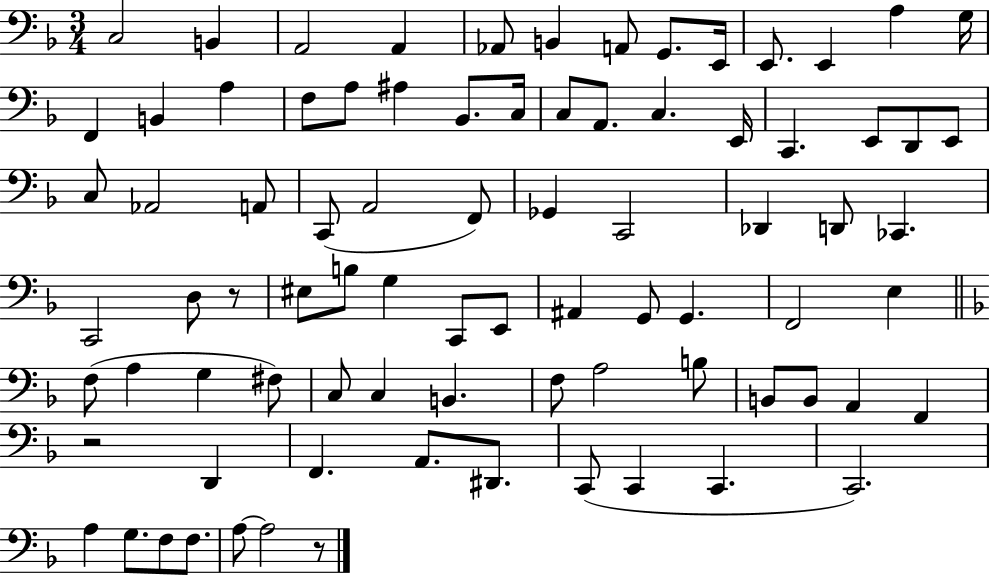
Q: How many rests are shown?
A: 3